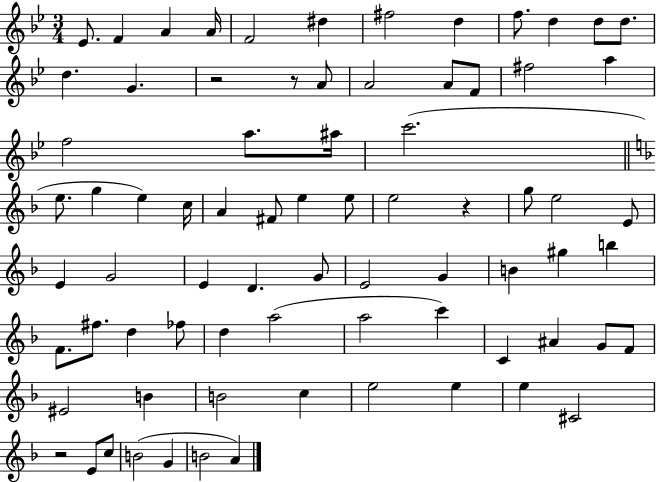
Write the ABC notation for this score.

X:1
T:
M:3/4
L:1/8
K:Bb
E3/2 F2 A2 A/2 | F4 ^d2 | ^f4 d2 | f3/2 d2 d d3/2 |
d3 G3 | z4 z A | A4 A F | ^f4 a2 |
f4 a3/2 ^a/2 | (c'6 ||
K:Dm
e3/2 g2 e2) c/2 | A2 ^F e2 e | e4 z2 | g e4 E |
E2 G4 | E2 D3 G | E4 G2 | =B2 ^g2 =b2 |
F3/2 ^f3/2 d2 _f | d2 (a4 | a4 c'2) | C2 ^A2 G F |
^E4 =B2 | =B4 c2 | e4 e2 | e2 ^C4 |
z4 E c | (=B4 G2 | =B4 A2) |]